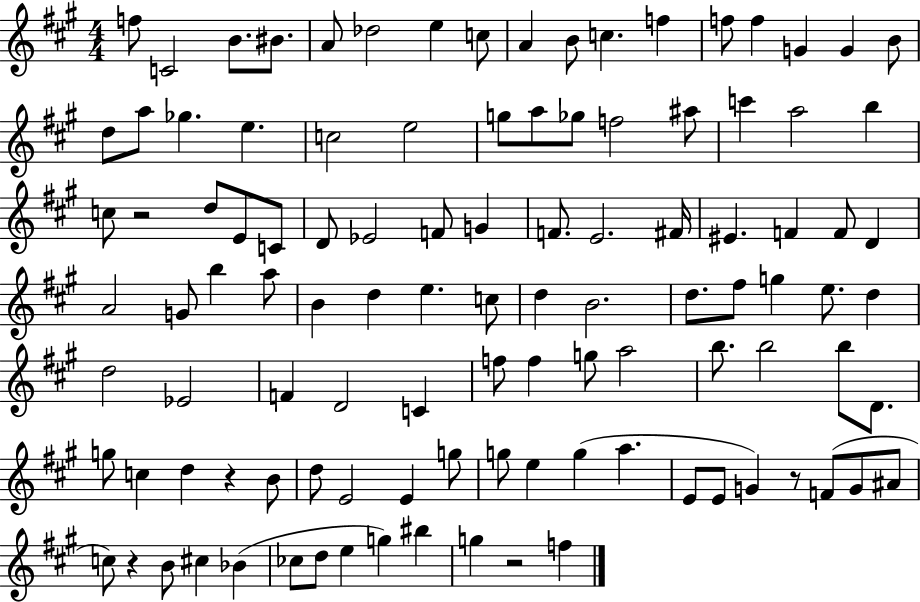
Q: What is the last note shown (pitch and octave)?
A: F5